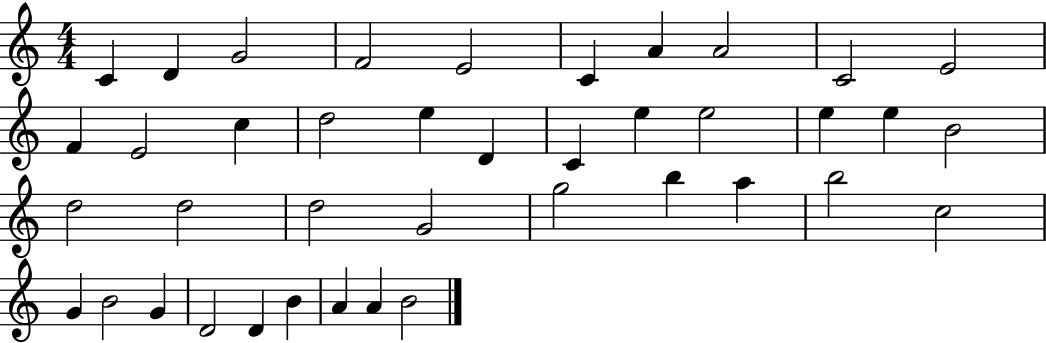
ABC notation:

X:1
T:
M:4/4
L:1/8
K:C
C2 D2 G4 | F4 E4 | C2 A2 A4 | C4 E4 |
F2 E4 c2 | d4 e2 D2 | C2 e2 e4 | e2 e2 B4 |
d4 d4 | d4 G4 | g4 b2 a2 | b4 c4 |
G2 B4 G2 | D4 D2 B2 | A2 A2 B4 |]